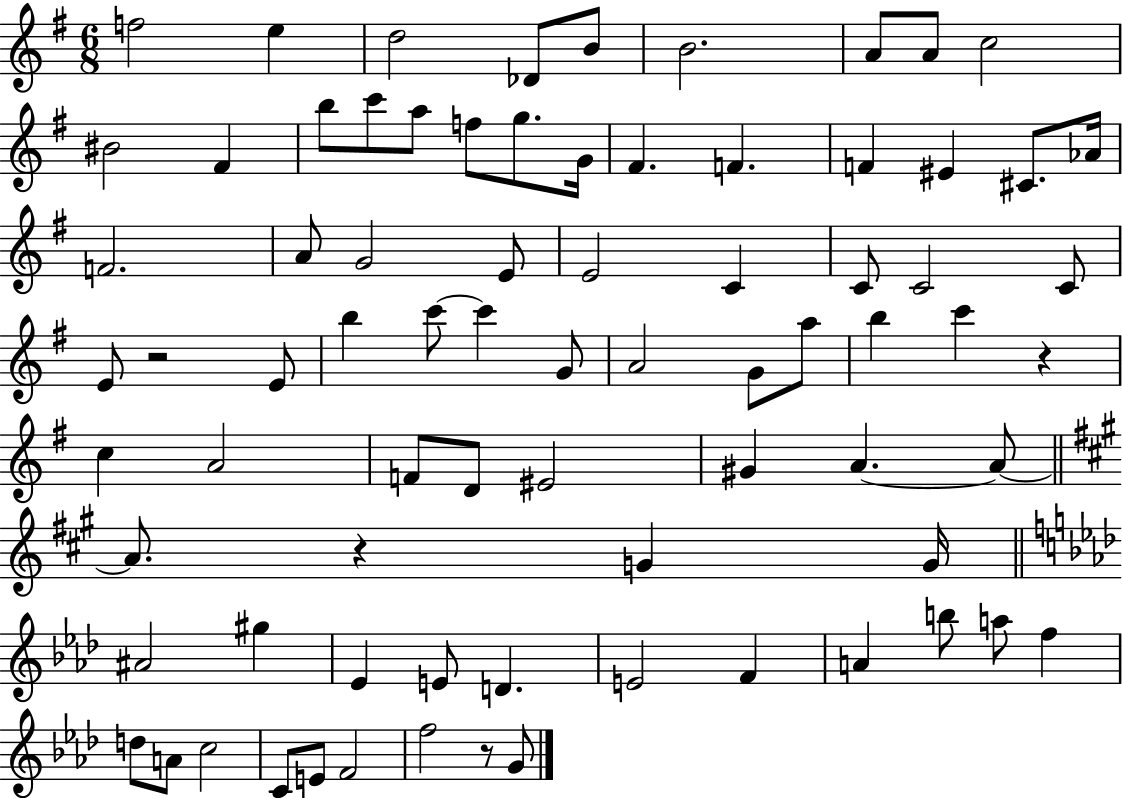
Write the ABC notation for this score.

X:1
T:
M:6/8
L:1/8
K:G
=f4 e2 | d4 _D B | B6 | A A c4 |
^B4 F2 | b c' a =f g3/2 G/2 | F3 =F3 | =F2 ^E2 ^C3/2 _A/2 |
=F6 | A G4 E | E4 C2 | C C4 C |
E z4 E | b2 c'- c'2 G | A4 G a | b2 c'2 z2 |
c2 A4 | =F D ^E4 | ^G2 A3- A- ||
K:A
A3/2 z2 =G2 =G/2 ||
K:Ab
^A4 ^g2 | E2 =E =D3 | =E4 F2 | =A2 =b =a f2 |
=d =A c4 | C =E F4 | f4 z G |]